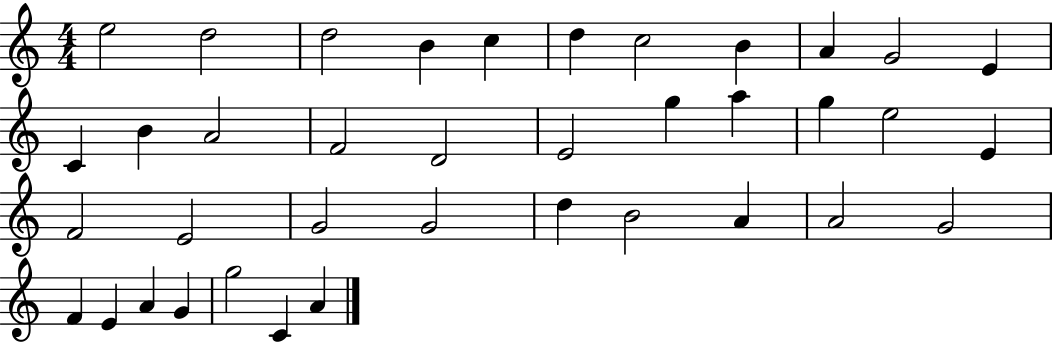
E5/h D5/h D5/h B4/q C5/q D5/q C5/h B4/q A4/q G4/h E4/q C4/q B4/q A4/h F4/h D4/h E4/h G5/q A5/q G5/q E5/h E4/q F4/h E4/h G4/h G4/h D5/q B4/h A4/q A4/h G4/h F4/q E4/q A4/q G4/q G5/h C4/q A4/q